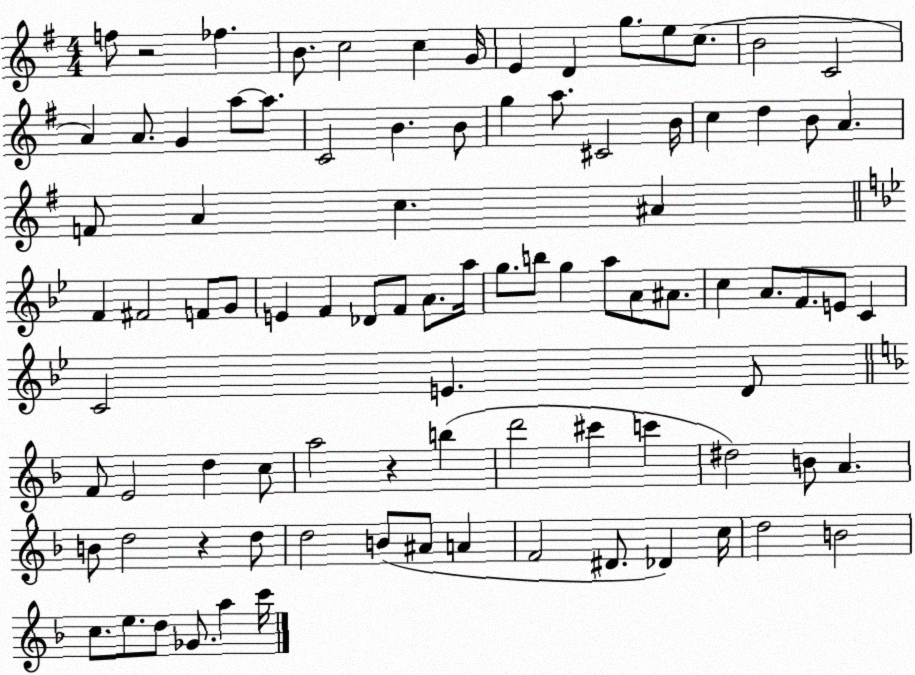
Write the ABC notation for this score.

X:1
T:
M:4/4
L:1/8
K:G
=f z4 _f3 | B3/2 c4 c2 G/2 | E2 D2 g3/2 e (c3/2 | B4 C4 |
A2) A3/2 G2 a- a3/2 | C4 B3 B | g2 a3/2 ^C4 B/2 | c2 d2 B A3 |
=F A2 c3 ^A2 ||
K:Gm
F2 ^F4 =F G | =E2 F2 _D F A3/2 a/2 | g3/2 =b g2 a A ^A3/2 | c2 A3/2 F3/2 =E C2 |
C4 =E3 D ||
K:Dm
F E4 d2 c | a4 z2 (=b2 | d'4 ^c'2 =c'2 | ^d4) =B A3 |
=B d4 z2 d | d4 (=B ^A =A2 | F4 ^D3/2 _D2) c/2 | d4 =B4 |
c3/2 e3/2 d _G3/2 a2 c'/2 |]